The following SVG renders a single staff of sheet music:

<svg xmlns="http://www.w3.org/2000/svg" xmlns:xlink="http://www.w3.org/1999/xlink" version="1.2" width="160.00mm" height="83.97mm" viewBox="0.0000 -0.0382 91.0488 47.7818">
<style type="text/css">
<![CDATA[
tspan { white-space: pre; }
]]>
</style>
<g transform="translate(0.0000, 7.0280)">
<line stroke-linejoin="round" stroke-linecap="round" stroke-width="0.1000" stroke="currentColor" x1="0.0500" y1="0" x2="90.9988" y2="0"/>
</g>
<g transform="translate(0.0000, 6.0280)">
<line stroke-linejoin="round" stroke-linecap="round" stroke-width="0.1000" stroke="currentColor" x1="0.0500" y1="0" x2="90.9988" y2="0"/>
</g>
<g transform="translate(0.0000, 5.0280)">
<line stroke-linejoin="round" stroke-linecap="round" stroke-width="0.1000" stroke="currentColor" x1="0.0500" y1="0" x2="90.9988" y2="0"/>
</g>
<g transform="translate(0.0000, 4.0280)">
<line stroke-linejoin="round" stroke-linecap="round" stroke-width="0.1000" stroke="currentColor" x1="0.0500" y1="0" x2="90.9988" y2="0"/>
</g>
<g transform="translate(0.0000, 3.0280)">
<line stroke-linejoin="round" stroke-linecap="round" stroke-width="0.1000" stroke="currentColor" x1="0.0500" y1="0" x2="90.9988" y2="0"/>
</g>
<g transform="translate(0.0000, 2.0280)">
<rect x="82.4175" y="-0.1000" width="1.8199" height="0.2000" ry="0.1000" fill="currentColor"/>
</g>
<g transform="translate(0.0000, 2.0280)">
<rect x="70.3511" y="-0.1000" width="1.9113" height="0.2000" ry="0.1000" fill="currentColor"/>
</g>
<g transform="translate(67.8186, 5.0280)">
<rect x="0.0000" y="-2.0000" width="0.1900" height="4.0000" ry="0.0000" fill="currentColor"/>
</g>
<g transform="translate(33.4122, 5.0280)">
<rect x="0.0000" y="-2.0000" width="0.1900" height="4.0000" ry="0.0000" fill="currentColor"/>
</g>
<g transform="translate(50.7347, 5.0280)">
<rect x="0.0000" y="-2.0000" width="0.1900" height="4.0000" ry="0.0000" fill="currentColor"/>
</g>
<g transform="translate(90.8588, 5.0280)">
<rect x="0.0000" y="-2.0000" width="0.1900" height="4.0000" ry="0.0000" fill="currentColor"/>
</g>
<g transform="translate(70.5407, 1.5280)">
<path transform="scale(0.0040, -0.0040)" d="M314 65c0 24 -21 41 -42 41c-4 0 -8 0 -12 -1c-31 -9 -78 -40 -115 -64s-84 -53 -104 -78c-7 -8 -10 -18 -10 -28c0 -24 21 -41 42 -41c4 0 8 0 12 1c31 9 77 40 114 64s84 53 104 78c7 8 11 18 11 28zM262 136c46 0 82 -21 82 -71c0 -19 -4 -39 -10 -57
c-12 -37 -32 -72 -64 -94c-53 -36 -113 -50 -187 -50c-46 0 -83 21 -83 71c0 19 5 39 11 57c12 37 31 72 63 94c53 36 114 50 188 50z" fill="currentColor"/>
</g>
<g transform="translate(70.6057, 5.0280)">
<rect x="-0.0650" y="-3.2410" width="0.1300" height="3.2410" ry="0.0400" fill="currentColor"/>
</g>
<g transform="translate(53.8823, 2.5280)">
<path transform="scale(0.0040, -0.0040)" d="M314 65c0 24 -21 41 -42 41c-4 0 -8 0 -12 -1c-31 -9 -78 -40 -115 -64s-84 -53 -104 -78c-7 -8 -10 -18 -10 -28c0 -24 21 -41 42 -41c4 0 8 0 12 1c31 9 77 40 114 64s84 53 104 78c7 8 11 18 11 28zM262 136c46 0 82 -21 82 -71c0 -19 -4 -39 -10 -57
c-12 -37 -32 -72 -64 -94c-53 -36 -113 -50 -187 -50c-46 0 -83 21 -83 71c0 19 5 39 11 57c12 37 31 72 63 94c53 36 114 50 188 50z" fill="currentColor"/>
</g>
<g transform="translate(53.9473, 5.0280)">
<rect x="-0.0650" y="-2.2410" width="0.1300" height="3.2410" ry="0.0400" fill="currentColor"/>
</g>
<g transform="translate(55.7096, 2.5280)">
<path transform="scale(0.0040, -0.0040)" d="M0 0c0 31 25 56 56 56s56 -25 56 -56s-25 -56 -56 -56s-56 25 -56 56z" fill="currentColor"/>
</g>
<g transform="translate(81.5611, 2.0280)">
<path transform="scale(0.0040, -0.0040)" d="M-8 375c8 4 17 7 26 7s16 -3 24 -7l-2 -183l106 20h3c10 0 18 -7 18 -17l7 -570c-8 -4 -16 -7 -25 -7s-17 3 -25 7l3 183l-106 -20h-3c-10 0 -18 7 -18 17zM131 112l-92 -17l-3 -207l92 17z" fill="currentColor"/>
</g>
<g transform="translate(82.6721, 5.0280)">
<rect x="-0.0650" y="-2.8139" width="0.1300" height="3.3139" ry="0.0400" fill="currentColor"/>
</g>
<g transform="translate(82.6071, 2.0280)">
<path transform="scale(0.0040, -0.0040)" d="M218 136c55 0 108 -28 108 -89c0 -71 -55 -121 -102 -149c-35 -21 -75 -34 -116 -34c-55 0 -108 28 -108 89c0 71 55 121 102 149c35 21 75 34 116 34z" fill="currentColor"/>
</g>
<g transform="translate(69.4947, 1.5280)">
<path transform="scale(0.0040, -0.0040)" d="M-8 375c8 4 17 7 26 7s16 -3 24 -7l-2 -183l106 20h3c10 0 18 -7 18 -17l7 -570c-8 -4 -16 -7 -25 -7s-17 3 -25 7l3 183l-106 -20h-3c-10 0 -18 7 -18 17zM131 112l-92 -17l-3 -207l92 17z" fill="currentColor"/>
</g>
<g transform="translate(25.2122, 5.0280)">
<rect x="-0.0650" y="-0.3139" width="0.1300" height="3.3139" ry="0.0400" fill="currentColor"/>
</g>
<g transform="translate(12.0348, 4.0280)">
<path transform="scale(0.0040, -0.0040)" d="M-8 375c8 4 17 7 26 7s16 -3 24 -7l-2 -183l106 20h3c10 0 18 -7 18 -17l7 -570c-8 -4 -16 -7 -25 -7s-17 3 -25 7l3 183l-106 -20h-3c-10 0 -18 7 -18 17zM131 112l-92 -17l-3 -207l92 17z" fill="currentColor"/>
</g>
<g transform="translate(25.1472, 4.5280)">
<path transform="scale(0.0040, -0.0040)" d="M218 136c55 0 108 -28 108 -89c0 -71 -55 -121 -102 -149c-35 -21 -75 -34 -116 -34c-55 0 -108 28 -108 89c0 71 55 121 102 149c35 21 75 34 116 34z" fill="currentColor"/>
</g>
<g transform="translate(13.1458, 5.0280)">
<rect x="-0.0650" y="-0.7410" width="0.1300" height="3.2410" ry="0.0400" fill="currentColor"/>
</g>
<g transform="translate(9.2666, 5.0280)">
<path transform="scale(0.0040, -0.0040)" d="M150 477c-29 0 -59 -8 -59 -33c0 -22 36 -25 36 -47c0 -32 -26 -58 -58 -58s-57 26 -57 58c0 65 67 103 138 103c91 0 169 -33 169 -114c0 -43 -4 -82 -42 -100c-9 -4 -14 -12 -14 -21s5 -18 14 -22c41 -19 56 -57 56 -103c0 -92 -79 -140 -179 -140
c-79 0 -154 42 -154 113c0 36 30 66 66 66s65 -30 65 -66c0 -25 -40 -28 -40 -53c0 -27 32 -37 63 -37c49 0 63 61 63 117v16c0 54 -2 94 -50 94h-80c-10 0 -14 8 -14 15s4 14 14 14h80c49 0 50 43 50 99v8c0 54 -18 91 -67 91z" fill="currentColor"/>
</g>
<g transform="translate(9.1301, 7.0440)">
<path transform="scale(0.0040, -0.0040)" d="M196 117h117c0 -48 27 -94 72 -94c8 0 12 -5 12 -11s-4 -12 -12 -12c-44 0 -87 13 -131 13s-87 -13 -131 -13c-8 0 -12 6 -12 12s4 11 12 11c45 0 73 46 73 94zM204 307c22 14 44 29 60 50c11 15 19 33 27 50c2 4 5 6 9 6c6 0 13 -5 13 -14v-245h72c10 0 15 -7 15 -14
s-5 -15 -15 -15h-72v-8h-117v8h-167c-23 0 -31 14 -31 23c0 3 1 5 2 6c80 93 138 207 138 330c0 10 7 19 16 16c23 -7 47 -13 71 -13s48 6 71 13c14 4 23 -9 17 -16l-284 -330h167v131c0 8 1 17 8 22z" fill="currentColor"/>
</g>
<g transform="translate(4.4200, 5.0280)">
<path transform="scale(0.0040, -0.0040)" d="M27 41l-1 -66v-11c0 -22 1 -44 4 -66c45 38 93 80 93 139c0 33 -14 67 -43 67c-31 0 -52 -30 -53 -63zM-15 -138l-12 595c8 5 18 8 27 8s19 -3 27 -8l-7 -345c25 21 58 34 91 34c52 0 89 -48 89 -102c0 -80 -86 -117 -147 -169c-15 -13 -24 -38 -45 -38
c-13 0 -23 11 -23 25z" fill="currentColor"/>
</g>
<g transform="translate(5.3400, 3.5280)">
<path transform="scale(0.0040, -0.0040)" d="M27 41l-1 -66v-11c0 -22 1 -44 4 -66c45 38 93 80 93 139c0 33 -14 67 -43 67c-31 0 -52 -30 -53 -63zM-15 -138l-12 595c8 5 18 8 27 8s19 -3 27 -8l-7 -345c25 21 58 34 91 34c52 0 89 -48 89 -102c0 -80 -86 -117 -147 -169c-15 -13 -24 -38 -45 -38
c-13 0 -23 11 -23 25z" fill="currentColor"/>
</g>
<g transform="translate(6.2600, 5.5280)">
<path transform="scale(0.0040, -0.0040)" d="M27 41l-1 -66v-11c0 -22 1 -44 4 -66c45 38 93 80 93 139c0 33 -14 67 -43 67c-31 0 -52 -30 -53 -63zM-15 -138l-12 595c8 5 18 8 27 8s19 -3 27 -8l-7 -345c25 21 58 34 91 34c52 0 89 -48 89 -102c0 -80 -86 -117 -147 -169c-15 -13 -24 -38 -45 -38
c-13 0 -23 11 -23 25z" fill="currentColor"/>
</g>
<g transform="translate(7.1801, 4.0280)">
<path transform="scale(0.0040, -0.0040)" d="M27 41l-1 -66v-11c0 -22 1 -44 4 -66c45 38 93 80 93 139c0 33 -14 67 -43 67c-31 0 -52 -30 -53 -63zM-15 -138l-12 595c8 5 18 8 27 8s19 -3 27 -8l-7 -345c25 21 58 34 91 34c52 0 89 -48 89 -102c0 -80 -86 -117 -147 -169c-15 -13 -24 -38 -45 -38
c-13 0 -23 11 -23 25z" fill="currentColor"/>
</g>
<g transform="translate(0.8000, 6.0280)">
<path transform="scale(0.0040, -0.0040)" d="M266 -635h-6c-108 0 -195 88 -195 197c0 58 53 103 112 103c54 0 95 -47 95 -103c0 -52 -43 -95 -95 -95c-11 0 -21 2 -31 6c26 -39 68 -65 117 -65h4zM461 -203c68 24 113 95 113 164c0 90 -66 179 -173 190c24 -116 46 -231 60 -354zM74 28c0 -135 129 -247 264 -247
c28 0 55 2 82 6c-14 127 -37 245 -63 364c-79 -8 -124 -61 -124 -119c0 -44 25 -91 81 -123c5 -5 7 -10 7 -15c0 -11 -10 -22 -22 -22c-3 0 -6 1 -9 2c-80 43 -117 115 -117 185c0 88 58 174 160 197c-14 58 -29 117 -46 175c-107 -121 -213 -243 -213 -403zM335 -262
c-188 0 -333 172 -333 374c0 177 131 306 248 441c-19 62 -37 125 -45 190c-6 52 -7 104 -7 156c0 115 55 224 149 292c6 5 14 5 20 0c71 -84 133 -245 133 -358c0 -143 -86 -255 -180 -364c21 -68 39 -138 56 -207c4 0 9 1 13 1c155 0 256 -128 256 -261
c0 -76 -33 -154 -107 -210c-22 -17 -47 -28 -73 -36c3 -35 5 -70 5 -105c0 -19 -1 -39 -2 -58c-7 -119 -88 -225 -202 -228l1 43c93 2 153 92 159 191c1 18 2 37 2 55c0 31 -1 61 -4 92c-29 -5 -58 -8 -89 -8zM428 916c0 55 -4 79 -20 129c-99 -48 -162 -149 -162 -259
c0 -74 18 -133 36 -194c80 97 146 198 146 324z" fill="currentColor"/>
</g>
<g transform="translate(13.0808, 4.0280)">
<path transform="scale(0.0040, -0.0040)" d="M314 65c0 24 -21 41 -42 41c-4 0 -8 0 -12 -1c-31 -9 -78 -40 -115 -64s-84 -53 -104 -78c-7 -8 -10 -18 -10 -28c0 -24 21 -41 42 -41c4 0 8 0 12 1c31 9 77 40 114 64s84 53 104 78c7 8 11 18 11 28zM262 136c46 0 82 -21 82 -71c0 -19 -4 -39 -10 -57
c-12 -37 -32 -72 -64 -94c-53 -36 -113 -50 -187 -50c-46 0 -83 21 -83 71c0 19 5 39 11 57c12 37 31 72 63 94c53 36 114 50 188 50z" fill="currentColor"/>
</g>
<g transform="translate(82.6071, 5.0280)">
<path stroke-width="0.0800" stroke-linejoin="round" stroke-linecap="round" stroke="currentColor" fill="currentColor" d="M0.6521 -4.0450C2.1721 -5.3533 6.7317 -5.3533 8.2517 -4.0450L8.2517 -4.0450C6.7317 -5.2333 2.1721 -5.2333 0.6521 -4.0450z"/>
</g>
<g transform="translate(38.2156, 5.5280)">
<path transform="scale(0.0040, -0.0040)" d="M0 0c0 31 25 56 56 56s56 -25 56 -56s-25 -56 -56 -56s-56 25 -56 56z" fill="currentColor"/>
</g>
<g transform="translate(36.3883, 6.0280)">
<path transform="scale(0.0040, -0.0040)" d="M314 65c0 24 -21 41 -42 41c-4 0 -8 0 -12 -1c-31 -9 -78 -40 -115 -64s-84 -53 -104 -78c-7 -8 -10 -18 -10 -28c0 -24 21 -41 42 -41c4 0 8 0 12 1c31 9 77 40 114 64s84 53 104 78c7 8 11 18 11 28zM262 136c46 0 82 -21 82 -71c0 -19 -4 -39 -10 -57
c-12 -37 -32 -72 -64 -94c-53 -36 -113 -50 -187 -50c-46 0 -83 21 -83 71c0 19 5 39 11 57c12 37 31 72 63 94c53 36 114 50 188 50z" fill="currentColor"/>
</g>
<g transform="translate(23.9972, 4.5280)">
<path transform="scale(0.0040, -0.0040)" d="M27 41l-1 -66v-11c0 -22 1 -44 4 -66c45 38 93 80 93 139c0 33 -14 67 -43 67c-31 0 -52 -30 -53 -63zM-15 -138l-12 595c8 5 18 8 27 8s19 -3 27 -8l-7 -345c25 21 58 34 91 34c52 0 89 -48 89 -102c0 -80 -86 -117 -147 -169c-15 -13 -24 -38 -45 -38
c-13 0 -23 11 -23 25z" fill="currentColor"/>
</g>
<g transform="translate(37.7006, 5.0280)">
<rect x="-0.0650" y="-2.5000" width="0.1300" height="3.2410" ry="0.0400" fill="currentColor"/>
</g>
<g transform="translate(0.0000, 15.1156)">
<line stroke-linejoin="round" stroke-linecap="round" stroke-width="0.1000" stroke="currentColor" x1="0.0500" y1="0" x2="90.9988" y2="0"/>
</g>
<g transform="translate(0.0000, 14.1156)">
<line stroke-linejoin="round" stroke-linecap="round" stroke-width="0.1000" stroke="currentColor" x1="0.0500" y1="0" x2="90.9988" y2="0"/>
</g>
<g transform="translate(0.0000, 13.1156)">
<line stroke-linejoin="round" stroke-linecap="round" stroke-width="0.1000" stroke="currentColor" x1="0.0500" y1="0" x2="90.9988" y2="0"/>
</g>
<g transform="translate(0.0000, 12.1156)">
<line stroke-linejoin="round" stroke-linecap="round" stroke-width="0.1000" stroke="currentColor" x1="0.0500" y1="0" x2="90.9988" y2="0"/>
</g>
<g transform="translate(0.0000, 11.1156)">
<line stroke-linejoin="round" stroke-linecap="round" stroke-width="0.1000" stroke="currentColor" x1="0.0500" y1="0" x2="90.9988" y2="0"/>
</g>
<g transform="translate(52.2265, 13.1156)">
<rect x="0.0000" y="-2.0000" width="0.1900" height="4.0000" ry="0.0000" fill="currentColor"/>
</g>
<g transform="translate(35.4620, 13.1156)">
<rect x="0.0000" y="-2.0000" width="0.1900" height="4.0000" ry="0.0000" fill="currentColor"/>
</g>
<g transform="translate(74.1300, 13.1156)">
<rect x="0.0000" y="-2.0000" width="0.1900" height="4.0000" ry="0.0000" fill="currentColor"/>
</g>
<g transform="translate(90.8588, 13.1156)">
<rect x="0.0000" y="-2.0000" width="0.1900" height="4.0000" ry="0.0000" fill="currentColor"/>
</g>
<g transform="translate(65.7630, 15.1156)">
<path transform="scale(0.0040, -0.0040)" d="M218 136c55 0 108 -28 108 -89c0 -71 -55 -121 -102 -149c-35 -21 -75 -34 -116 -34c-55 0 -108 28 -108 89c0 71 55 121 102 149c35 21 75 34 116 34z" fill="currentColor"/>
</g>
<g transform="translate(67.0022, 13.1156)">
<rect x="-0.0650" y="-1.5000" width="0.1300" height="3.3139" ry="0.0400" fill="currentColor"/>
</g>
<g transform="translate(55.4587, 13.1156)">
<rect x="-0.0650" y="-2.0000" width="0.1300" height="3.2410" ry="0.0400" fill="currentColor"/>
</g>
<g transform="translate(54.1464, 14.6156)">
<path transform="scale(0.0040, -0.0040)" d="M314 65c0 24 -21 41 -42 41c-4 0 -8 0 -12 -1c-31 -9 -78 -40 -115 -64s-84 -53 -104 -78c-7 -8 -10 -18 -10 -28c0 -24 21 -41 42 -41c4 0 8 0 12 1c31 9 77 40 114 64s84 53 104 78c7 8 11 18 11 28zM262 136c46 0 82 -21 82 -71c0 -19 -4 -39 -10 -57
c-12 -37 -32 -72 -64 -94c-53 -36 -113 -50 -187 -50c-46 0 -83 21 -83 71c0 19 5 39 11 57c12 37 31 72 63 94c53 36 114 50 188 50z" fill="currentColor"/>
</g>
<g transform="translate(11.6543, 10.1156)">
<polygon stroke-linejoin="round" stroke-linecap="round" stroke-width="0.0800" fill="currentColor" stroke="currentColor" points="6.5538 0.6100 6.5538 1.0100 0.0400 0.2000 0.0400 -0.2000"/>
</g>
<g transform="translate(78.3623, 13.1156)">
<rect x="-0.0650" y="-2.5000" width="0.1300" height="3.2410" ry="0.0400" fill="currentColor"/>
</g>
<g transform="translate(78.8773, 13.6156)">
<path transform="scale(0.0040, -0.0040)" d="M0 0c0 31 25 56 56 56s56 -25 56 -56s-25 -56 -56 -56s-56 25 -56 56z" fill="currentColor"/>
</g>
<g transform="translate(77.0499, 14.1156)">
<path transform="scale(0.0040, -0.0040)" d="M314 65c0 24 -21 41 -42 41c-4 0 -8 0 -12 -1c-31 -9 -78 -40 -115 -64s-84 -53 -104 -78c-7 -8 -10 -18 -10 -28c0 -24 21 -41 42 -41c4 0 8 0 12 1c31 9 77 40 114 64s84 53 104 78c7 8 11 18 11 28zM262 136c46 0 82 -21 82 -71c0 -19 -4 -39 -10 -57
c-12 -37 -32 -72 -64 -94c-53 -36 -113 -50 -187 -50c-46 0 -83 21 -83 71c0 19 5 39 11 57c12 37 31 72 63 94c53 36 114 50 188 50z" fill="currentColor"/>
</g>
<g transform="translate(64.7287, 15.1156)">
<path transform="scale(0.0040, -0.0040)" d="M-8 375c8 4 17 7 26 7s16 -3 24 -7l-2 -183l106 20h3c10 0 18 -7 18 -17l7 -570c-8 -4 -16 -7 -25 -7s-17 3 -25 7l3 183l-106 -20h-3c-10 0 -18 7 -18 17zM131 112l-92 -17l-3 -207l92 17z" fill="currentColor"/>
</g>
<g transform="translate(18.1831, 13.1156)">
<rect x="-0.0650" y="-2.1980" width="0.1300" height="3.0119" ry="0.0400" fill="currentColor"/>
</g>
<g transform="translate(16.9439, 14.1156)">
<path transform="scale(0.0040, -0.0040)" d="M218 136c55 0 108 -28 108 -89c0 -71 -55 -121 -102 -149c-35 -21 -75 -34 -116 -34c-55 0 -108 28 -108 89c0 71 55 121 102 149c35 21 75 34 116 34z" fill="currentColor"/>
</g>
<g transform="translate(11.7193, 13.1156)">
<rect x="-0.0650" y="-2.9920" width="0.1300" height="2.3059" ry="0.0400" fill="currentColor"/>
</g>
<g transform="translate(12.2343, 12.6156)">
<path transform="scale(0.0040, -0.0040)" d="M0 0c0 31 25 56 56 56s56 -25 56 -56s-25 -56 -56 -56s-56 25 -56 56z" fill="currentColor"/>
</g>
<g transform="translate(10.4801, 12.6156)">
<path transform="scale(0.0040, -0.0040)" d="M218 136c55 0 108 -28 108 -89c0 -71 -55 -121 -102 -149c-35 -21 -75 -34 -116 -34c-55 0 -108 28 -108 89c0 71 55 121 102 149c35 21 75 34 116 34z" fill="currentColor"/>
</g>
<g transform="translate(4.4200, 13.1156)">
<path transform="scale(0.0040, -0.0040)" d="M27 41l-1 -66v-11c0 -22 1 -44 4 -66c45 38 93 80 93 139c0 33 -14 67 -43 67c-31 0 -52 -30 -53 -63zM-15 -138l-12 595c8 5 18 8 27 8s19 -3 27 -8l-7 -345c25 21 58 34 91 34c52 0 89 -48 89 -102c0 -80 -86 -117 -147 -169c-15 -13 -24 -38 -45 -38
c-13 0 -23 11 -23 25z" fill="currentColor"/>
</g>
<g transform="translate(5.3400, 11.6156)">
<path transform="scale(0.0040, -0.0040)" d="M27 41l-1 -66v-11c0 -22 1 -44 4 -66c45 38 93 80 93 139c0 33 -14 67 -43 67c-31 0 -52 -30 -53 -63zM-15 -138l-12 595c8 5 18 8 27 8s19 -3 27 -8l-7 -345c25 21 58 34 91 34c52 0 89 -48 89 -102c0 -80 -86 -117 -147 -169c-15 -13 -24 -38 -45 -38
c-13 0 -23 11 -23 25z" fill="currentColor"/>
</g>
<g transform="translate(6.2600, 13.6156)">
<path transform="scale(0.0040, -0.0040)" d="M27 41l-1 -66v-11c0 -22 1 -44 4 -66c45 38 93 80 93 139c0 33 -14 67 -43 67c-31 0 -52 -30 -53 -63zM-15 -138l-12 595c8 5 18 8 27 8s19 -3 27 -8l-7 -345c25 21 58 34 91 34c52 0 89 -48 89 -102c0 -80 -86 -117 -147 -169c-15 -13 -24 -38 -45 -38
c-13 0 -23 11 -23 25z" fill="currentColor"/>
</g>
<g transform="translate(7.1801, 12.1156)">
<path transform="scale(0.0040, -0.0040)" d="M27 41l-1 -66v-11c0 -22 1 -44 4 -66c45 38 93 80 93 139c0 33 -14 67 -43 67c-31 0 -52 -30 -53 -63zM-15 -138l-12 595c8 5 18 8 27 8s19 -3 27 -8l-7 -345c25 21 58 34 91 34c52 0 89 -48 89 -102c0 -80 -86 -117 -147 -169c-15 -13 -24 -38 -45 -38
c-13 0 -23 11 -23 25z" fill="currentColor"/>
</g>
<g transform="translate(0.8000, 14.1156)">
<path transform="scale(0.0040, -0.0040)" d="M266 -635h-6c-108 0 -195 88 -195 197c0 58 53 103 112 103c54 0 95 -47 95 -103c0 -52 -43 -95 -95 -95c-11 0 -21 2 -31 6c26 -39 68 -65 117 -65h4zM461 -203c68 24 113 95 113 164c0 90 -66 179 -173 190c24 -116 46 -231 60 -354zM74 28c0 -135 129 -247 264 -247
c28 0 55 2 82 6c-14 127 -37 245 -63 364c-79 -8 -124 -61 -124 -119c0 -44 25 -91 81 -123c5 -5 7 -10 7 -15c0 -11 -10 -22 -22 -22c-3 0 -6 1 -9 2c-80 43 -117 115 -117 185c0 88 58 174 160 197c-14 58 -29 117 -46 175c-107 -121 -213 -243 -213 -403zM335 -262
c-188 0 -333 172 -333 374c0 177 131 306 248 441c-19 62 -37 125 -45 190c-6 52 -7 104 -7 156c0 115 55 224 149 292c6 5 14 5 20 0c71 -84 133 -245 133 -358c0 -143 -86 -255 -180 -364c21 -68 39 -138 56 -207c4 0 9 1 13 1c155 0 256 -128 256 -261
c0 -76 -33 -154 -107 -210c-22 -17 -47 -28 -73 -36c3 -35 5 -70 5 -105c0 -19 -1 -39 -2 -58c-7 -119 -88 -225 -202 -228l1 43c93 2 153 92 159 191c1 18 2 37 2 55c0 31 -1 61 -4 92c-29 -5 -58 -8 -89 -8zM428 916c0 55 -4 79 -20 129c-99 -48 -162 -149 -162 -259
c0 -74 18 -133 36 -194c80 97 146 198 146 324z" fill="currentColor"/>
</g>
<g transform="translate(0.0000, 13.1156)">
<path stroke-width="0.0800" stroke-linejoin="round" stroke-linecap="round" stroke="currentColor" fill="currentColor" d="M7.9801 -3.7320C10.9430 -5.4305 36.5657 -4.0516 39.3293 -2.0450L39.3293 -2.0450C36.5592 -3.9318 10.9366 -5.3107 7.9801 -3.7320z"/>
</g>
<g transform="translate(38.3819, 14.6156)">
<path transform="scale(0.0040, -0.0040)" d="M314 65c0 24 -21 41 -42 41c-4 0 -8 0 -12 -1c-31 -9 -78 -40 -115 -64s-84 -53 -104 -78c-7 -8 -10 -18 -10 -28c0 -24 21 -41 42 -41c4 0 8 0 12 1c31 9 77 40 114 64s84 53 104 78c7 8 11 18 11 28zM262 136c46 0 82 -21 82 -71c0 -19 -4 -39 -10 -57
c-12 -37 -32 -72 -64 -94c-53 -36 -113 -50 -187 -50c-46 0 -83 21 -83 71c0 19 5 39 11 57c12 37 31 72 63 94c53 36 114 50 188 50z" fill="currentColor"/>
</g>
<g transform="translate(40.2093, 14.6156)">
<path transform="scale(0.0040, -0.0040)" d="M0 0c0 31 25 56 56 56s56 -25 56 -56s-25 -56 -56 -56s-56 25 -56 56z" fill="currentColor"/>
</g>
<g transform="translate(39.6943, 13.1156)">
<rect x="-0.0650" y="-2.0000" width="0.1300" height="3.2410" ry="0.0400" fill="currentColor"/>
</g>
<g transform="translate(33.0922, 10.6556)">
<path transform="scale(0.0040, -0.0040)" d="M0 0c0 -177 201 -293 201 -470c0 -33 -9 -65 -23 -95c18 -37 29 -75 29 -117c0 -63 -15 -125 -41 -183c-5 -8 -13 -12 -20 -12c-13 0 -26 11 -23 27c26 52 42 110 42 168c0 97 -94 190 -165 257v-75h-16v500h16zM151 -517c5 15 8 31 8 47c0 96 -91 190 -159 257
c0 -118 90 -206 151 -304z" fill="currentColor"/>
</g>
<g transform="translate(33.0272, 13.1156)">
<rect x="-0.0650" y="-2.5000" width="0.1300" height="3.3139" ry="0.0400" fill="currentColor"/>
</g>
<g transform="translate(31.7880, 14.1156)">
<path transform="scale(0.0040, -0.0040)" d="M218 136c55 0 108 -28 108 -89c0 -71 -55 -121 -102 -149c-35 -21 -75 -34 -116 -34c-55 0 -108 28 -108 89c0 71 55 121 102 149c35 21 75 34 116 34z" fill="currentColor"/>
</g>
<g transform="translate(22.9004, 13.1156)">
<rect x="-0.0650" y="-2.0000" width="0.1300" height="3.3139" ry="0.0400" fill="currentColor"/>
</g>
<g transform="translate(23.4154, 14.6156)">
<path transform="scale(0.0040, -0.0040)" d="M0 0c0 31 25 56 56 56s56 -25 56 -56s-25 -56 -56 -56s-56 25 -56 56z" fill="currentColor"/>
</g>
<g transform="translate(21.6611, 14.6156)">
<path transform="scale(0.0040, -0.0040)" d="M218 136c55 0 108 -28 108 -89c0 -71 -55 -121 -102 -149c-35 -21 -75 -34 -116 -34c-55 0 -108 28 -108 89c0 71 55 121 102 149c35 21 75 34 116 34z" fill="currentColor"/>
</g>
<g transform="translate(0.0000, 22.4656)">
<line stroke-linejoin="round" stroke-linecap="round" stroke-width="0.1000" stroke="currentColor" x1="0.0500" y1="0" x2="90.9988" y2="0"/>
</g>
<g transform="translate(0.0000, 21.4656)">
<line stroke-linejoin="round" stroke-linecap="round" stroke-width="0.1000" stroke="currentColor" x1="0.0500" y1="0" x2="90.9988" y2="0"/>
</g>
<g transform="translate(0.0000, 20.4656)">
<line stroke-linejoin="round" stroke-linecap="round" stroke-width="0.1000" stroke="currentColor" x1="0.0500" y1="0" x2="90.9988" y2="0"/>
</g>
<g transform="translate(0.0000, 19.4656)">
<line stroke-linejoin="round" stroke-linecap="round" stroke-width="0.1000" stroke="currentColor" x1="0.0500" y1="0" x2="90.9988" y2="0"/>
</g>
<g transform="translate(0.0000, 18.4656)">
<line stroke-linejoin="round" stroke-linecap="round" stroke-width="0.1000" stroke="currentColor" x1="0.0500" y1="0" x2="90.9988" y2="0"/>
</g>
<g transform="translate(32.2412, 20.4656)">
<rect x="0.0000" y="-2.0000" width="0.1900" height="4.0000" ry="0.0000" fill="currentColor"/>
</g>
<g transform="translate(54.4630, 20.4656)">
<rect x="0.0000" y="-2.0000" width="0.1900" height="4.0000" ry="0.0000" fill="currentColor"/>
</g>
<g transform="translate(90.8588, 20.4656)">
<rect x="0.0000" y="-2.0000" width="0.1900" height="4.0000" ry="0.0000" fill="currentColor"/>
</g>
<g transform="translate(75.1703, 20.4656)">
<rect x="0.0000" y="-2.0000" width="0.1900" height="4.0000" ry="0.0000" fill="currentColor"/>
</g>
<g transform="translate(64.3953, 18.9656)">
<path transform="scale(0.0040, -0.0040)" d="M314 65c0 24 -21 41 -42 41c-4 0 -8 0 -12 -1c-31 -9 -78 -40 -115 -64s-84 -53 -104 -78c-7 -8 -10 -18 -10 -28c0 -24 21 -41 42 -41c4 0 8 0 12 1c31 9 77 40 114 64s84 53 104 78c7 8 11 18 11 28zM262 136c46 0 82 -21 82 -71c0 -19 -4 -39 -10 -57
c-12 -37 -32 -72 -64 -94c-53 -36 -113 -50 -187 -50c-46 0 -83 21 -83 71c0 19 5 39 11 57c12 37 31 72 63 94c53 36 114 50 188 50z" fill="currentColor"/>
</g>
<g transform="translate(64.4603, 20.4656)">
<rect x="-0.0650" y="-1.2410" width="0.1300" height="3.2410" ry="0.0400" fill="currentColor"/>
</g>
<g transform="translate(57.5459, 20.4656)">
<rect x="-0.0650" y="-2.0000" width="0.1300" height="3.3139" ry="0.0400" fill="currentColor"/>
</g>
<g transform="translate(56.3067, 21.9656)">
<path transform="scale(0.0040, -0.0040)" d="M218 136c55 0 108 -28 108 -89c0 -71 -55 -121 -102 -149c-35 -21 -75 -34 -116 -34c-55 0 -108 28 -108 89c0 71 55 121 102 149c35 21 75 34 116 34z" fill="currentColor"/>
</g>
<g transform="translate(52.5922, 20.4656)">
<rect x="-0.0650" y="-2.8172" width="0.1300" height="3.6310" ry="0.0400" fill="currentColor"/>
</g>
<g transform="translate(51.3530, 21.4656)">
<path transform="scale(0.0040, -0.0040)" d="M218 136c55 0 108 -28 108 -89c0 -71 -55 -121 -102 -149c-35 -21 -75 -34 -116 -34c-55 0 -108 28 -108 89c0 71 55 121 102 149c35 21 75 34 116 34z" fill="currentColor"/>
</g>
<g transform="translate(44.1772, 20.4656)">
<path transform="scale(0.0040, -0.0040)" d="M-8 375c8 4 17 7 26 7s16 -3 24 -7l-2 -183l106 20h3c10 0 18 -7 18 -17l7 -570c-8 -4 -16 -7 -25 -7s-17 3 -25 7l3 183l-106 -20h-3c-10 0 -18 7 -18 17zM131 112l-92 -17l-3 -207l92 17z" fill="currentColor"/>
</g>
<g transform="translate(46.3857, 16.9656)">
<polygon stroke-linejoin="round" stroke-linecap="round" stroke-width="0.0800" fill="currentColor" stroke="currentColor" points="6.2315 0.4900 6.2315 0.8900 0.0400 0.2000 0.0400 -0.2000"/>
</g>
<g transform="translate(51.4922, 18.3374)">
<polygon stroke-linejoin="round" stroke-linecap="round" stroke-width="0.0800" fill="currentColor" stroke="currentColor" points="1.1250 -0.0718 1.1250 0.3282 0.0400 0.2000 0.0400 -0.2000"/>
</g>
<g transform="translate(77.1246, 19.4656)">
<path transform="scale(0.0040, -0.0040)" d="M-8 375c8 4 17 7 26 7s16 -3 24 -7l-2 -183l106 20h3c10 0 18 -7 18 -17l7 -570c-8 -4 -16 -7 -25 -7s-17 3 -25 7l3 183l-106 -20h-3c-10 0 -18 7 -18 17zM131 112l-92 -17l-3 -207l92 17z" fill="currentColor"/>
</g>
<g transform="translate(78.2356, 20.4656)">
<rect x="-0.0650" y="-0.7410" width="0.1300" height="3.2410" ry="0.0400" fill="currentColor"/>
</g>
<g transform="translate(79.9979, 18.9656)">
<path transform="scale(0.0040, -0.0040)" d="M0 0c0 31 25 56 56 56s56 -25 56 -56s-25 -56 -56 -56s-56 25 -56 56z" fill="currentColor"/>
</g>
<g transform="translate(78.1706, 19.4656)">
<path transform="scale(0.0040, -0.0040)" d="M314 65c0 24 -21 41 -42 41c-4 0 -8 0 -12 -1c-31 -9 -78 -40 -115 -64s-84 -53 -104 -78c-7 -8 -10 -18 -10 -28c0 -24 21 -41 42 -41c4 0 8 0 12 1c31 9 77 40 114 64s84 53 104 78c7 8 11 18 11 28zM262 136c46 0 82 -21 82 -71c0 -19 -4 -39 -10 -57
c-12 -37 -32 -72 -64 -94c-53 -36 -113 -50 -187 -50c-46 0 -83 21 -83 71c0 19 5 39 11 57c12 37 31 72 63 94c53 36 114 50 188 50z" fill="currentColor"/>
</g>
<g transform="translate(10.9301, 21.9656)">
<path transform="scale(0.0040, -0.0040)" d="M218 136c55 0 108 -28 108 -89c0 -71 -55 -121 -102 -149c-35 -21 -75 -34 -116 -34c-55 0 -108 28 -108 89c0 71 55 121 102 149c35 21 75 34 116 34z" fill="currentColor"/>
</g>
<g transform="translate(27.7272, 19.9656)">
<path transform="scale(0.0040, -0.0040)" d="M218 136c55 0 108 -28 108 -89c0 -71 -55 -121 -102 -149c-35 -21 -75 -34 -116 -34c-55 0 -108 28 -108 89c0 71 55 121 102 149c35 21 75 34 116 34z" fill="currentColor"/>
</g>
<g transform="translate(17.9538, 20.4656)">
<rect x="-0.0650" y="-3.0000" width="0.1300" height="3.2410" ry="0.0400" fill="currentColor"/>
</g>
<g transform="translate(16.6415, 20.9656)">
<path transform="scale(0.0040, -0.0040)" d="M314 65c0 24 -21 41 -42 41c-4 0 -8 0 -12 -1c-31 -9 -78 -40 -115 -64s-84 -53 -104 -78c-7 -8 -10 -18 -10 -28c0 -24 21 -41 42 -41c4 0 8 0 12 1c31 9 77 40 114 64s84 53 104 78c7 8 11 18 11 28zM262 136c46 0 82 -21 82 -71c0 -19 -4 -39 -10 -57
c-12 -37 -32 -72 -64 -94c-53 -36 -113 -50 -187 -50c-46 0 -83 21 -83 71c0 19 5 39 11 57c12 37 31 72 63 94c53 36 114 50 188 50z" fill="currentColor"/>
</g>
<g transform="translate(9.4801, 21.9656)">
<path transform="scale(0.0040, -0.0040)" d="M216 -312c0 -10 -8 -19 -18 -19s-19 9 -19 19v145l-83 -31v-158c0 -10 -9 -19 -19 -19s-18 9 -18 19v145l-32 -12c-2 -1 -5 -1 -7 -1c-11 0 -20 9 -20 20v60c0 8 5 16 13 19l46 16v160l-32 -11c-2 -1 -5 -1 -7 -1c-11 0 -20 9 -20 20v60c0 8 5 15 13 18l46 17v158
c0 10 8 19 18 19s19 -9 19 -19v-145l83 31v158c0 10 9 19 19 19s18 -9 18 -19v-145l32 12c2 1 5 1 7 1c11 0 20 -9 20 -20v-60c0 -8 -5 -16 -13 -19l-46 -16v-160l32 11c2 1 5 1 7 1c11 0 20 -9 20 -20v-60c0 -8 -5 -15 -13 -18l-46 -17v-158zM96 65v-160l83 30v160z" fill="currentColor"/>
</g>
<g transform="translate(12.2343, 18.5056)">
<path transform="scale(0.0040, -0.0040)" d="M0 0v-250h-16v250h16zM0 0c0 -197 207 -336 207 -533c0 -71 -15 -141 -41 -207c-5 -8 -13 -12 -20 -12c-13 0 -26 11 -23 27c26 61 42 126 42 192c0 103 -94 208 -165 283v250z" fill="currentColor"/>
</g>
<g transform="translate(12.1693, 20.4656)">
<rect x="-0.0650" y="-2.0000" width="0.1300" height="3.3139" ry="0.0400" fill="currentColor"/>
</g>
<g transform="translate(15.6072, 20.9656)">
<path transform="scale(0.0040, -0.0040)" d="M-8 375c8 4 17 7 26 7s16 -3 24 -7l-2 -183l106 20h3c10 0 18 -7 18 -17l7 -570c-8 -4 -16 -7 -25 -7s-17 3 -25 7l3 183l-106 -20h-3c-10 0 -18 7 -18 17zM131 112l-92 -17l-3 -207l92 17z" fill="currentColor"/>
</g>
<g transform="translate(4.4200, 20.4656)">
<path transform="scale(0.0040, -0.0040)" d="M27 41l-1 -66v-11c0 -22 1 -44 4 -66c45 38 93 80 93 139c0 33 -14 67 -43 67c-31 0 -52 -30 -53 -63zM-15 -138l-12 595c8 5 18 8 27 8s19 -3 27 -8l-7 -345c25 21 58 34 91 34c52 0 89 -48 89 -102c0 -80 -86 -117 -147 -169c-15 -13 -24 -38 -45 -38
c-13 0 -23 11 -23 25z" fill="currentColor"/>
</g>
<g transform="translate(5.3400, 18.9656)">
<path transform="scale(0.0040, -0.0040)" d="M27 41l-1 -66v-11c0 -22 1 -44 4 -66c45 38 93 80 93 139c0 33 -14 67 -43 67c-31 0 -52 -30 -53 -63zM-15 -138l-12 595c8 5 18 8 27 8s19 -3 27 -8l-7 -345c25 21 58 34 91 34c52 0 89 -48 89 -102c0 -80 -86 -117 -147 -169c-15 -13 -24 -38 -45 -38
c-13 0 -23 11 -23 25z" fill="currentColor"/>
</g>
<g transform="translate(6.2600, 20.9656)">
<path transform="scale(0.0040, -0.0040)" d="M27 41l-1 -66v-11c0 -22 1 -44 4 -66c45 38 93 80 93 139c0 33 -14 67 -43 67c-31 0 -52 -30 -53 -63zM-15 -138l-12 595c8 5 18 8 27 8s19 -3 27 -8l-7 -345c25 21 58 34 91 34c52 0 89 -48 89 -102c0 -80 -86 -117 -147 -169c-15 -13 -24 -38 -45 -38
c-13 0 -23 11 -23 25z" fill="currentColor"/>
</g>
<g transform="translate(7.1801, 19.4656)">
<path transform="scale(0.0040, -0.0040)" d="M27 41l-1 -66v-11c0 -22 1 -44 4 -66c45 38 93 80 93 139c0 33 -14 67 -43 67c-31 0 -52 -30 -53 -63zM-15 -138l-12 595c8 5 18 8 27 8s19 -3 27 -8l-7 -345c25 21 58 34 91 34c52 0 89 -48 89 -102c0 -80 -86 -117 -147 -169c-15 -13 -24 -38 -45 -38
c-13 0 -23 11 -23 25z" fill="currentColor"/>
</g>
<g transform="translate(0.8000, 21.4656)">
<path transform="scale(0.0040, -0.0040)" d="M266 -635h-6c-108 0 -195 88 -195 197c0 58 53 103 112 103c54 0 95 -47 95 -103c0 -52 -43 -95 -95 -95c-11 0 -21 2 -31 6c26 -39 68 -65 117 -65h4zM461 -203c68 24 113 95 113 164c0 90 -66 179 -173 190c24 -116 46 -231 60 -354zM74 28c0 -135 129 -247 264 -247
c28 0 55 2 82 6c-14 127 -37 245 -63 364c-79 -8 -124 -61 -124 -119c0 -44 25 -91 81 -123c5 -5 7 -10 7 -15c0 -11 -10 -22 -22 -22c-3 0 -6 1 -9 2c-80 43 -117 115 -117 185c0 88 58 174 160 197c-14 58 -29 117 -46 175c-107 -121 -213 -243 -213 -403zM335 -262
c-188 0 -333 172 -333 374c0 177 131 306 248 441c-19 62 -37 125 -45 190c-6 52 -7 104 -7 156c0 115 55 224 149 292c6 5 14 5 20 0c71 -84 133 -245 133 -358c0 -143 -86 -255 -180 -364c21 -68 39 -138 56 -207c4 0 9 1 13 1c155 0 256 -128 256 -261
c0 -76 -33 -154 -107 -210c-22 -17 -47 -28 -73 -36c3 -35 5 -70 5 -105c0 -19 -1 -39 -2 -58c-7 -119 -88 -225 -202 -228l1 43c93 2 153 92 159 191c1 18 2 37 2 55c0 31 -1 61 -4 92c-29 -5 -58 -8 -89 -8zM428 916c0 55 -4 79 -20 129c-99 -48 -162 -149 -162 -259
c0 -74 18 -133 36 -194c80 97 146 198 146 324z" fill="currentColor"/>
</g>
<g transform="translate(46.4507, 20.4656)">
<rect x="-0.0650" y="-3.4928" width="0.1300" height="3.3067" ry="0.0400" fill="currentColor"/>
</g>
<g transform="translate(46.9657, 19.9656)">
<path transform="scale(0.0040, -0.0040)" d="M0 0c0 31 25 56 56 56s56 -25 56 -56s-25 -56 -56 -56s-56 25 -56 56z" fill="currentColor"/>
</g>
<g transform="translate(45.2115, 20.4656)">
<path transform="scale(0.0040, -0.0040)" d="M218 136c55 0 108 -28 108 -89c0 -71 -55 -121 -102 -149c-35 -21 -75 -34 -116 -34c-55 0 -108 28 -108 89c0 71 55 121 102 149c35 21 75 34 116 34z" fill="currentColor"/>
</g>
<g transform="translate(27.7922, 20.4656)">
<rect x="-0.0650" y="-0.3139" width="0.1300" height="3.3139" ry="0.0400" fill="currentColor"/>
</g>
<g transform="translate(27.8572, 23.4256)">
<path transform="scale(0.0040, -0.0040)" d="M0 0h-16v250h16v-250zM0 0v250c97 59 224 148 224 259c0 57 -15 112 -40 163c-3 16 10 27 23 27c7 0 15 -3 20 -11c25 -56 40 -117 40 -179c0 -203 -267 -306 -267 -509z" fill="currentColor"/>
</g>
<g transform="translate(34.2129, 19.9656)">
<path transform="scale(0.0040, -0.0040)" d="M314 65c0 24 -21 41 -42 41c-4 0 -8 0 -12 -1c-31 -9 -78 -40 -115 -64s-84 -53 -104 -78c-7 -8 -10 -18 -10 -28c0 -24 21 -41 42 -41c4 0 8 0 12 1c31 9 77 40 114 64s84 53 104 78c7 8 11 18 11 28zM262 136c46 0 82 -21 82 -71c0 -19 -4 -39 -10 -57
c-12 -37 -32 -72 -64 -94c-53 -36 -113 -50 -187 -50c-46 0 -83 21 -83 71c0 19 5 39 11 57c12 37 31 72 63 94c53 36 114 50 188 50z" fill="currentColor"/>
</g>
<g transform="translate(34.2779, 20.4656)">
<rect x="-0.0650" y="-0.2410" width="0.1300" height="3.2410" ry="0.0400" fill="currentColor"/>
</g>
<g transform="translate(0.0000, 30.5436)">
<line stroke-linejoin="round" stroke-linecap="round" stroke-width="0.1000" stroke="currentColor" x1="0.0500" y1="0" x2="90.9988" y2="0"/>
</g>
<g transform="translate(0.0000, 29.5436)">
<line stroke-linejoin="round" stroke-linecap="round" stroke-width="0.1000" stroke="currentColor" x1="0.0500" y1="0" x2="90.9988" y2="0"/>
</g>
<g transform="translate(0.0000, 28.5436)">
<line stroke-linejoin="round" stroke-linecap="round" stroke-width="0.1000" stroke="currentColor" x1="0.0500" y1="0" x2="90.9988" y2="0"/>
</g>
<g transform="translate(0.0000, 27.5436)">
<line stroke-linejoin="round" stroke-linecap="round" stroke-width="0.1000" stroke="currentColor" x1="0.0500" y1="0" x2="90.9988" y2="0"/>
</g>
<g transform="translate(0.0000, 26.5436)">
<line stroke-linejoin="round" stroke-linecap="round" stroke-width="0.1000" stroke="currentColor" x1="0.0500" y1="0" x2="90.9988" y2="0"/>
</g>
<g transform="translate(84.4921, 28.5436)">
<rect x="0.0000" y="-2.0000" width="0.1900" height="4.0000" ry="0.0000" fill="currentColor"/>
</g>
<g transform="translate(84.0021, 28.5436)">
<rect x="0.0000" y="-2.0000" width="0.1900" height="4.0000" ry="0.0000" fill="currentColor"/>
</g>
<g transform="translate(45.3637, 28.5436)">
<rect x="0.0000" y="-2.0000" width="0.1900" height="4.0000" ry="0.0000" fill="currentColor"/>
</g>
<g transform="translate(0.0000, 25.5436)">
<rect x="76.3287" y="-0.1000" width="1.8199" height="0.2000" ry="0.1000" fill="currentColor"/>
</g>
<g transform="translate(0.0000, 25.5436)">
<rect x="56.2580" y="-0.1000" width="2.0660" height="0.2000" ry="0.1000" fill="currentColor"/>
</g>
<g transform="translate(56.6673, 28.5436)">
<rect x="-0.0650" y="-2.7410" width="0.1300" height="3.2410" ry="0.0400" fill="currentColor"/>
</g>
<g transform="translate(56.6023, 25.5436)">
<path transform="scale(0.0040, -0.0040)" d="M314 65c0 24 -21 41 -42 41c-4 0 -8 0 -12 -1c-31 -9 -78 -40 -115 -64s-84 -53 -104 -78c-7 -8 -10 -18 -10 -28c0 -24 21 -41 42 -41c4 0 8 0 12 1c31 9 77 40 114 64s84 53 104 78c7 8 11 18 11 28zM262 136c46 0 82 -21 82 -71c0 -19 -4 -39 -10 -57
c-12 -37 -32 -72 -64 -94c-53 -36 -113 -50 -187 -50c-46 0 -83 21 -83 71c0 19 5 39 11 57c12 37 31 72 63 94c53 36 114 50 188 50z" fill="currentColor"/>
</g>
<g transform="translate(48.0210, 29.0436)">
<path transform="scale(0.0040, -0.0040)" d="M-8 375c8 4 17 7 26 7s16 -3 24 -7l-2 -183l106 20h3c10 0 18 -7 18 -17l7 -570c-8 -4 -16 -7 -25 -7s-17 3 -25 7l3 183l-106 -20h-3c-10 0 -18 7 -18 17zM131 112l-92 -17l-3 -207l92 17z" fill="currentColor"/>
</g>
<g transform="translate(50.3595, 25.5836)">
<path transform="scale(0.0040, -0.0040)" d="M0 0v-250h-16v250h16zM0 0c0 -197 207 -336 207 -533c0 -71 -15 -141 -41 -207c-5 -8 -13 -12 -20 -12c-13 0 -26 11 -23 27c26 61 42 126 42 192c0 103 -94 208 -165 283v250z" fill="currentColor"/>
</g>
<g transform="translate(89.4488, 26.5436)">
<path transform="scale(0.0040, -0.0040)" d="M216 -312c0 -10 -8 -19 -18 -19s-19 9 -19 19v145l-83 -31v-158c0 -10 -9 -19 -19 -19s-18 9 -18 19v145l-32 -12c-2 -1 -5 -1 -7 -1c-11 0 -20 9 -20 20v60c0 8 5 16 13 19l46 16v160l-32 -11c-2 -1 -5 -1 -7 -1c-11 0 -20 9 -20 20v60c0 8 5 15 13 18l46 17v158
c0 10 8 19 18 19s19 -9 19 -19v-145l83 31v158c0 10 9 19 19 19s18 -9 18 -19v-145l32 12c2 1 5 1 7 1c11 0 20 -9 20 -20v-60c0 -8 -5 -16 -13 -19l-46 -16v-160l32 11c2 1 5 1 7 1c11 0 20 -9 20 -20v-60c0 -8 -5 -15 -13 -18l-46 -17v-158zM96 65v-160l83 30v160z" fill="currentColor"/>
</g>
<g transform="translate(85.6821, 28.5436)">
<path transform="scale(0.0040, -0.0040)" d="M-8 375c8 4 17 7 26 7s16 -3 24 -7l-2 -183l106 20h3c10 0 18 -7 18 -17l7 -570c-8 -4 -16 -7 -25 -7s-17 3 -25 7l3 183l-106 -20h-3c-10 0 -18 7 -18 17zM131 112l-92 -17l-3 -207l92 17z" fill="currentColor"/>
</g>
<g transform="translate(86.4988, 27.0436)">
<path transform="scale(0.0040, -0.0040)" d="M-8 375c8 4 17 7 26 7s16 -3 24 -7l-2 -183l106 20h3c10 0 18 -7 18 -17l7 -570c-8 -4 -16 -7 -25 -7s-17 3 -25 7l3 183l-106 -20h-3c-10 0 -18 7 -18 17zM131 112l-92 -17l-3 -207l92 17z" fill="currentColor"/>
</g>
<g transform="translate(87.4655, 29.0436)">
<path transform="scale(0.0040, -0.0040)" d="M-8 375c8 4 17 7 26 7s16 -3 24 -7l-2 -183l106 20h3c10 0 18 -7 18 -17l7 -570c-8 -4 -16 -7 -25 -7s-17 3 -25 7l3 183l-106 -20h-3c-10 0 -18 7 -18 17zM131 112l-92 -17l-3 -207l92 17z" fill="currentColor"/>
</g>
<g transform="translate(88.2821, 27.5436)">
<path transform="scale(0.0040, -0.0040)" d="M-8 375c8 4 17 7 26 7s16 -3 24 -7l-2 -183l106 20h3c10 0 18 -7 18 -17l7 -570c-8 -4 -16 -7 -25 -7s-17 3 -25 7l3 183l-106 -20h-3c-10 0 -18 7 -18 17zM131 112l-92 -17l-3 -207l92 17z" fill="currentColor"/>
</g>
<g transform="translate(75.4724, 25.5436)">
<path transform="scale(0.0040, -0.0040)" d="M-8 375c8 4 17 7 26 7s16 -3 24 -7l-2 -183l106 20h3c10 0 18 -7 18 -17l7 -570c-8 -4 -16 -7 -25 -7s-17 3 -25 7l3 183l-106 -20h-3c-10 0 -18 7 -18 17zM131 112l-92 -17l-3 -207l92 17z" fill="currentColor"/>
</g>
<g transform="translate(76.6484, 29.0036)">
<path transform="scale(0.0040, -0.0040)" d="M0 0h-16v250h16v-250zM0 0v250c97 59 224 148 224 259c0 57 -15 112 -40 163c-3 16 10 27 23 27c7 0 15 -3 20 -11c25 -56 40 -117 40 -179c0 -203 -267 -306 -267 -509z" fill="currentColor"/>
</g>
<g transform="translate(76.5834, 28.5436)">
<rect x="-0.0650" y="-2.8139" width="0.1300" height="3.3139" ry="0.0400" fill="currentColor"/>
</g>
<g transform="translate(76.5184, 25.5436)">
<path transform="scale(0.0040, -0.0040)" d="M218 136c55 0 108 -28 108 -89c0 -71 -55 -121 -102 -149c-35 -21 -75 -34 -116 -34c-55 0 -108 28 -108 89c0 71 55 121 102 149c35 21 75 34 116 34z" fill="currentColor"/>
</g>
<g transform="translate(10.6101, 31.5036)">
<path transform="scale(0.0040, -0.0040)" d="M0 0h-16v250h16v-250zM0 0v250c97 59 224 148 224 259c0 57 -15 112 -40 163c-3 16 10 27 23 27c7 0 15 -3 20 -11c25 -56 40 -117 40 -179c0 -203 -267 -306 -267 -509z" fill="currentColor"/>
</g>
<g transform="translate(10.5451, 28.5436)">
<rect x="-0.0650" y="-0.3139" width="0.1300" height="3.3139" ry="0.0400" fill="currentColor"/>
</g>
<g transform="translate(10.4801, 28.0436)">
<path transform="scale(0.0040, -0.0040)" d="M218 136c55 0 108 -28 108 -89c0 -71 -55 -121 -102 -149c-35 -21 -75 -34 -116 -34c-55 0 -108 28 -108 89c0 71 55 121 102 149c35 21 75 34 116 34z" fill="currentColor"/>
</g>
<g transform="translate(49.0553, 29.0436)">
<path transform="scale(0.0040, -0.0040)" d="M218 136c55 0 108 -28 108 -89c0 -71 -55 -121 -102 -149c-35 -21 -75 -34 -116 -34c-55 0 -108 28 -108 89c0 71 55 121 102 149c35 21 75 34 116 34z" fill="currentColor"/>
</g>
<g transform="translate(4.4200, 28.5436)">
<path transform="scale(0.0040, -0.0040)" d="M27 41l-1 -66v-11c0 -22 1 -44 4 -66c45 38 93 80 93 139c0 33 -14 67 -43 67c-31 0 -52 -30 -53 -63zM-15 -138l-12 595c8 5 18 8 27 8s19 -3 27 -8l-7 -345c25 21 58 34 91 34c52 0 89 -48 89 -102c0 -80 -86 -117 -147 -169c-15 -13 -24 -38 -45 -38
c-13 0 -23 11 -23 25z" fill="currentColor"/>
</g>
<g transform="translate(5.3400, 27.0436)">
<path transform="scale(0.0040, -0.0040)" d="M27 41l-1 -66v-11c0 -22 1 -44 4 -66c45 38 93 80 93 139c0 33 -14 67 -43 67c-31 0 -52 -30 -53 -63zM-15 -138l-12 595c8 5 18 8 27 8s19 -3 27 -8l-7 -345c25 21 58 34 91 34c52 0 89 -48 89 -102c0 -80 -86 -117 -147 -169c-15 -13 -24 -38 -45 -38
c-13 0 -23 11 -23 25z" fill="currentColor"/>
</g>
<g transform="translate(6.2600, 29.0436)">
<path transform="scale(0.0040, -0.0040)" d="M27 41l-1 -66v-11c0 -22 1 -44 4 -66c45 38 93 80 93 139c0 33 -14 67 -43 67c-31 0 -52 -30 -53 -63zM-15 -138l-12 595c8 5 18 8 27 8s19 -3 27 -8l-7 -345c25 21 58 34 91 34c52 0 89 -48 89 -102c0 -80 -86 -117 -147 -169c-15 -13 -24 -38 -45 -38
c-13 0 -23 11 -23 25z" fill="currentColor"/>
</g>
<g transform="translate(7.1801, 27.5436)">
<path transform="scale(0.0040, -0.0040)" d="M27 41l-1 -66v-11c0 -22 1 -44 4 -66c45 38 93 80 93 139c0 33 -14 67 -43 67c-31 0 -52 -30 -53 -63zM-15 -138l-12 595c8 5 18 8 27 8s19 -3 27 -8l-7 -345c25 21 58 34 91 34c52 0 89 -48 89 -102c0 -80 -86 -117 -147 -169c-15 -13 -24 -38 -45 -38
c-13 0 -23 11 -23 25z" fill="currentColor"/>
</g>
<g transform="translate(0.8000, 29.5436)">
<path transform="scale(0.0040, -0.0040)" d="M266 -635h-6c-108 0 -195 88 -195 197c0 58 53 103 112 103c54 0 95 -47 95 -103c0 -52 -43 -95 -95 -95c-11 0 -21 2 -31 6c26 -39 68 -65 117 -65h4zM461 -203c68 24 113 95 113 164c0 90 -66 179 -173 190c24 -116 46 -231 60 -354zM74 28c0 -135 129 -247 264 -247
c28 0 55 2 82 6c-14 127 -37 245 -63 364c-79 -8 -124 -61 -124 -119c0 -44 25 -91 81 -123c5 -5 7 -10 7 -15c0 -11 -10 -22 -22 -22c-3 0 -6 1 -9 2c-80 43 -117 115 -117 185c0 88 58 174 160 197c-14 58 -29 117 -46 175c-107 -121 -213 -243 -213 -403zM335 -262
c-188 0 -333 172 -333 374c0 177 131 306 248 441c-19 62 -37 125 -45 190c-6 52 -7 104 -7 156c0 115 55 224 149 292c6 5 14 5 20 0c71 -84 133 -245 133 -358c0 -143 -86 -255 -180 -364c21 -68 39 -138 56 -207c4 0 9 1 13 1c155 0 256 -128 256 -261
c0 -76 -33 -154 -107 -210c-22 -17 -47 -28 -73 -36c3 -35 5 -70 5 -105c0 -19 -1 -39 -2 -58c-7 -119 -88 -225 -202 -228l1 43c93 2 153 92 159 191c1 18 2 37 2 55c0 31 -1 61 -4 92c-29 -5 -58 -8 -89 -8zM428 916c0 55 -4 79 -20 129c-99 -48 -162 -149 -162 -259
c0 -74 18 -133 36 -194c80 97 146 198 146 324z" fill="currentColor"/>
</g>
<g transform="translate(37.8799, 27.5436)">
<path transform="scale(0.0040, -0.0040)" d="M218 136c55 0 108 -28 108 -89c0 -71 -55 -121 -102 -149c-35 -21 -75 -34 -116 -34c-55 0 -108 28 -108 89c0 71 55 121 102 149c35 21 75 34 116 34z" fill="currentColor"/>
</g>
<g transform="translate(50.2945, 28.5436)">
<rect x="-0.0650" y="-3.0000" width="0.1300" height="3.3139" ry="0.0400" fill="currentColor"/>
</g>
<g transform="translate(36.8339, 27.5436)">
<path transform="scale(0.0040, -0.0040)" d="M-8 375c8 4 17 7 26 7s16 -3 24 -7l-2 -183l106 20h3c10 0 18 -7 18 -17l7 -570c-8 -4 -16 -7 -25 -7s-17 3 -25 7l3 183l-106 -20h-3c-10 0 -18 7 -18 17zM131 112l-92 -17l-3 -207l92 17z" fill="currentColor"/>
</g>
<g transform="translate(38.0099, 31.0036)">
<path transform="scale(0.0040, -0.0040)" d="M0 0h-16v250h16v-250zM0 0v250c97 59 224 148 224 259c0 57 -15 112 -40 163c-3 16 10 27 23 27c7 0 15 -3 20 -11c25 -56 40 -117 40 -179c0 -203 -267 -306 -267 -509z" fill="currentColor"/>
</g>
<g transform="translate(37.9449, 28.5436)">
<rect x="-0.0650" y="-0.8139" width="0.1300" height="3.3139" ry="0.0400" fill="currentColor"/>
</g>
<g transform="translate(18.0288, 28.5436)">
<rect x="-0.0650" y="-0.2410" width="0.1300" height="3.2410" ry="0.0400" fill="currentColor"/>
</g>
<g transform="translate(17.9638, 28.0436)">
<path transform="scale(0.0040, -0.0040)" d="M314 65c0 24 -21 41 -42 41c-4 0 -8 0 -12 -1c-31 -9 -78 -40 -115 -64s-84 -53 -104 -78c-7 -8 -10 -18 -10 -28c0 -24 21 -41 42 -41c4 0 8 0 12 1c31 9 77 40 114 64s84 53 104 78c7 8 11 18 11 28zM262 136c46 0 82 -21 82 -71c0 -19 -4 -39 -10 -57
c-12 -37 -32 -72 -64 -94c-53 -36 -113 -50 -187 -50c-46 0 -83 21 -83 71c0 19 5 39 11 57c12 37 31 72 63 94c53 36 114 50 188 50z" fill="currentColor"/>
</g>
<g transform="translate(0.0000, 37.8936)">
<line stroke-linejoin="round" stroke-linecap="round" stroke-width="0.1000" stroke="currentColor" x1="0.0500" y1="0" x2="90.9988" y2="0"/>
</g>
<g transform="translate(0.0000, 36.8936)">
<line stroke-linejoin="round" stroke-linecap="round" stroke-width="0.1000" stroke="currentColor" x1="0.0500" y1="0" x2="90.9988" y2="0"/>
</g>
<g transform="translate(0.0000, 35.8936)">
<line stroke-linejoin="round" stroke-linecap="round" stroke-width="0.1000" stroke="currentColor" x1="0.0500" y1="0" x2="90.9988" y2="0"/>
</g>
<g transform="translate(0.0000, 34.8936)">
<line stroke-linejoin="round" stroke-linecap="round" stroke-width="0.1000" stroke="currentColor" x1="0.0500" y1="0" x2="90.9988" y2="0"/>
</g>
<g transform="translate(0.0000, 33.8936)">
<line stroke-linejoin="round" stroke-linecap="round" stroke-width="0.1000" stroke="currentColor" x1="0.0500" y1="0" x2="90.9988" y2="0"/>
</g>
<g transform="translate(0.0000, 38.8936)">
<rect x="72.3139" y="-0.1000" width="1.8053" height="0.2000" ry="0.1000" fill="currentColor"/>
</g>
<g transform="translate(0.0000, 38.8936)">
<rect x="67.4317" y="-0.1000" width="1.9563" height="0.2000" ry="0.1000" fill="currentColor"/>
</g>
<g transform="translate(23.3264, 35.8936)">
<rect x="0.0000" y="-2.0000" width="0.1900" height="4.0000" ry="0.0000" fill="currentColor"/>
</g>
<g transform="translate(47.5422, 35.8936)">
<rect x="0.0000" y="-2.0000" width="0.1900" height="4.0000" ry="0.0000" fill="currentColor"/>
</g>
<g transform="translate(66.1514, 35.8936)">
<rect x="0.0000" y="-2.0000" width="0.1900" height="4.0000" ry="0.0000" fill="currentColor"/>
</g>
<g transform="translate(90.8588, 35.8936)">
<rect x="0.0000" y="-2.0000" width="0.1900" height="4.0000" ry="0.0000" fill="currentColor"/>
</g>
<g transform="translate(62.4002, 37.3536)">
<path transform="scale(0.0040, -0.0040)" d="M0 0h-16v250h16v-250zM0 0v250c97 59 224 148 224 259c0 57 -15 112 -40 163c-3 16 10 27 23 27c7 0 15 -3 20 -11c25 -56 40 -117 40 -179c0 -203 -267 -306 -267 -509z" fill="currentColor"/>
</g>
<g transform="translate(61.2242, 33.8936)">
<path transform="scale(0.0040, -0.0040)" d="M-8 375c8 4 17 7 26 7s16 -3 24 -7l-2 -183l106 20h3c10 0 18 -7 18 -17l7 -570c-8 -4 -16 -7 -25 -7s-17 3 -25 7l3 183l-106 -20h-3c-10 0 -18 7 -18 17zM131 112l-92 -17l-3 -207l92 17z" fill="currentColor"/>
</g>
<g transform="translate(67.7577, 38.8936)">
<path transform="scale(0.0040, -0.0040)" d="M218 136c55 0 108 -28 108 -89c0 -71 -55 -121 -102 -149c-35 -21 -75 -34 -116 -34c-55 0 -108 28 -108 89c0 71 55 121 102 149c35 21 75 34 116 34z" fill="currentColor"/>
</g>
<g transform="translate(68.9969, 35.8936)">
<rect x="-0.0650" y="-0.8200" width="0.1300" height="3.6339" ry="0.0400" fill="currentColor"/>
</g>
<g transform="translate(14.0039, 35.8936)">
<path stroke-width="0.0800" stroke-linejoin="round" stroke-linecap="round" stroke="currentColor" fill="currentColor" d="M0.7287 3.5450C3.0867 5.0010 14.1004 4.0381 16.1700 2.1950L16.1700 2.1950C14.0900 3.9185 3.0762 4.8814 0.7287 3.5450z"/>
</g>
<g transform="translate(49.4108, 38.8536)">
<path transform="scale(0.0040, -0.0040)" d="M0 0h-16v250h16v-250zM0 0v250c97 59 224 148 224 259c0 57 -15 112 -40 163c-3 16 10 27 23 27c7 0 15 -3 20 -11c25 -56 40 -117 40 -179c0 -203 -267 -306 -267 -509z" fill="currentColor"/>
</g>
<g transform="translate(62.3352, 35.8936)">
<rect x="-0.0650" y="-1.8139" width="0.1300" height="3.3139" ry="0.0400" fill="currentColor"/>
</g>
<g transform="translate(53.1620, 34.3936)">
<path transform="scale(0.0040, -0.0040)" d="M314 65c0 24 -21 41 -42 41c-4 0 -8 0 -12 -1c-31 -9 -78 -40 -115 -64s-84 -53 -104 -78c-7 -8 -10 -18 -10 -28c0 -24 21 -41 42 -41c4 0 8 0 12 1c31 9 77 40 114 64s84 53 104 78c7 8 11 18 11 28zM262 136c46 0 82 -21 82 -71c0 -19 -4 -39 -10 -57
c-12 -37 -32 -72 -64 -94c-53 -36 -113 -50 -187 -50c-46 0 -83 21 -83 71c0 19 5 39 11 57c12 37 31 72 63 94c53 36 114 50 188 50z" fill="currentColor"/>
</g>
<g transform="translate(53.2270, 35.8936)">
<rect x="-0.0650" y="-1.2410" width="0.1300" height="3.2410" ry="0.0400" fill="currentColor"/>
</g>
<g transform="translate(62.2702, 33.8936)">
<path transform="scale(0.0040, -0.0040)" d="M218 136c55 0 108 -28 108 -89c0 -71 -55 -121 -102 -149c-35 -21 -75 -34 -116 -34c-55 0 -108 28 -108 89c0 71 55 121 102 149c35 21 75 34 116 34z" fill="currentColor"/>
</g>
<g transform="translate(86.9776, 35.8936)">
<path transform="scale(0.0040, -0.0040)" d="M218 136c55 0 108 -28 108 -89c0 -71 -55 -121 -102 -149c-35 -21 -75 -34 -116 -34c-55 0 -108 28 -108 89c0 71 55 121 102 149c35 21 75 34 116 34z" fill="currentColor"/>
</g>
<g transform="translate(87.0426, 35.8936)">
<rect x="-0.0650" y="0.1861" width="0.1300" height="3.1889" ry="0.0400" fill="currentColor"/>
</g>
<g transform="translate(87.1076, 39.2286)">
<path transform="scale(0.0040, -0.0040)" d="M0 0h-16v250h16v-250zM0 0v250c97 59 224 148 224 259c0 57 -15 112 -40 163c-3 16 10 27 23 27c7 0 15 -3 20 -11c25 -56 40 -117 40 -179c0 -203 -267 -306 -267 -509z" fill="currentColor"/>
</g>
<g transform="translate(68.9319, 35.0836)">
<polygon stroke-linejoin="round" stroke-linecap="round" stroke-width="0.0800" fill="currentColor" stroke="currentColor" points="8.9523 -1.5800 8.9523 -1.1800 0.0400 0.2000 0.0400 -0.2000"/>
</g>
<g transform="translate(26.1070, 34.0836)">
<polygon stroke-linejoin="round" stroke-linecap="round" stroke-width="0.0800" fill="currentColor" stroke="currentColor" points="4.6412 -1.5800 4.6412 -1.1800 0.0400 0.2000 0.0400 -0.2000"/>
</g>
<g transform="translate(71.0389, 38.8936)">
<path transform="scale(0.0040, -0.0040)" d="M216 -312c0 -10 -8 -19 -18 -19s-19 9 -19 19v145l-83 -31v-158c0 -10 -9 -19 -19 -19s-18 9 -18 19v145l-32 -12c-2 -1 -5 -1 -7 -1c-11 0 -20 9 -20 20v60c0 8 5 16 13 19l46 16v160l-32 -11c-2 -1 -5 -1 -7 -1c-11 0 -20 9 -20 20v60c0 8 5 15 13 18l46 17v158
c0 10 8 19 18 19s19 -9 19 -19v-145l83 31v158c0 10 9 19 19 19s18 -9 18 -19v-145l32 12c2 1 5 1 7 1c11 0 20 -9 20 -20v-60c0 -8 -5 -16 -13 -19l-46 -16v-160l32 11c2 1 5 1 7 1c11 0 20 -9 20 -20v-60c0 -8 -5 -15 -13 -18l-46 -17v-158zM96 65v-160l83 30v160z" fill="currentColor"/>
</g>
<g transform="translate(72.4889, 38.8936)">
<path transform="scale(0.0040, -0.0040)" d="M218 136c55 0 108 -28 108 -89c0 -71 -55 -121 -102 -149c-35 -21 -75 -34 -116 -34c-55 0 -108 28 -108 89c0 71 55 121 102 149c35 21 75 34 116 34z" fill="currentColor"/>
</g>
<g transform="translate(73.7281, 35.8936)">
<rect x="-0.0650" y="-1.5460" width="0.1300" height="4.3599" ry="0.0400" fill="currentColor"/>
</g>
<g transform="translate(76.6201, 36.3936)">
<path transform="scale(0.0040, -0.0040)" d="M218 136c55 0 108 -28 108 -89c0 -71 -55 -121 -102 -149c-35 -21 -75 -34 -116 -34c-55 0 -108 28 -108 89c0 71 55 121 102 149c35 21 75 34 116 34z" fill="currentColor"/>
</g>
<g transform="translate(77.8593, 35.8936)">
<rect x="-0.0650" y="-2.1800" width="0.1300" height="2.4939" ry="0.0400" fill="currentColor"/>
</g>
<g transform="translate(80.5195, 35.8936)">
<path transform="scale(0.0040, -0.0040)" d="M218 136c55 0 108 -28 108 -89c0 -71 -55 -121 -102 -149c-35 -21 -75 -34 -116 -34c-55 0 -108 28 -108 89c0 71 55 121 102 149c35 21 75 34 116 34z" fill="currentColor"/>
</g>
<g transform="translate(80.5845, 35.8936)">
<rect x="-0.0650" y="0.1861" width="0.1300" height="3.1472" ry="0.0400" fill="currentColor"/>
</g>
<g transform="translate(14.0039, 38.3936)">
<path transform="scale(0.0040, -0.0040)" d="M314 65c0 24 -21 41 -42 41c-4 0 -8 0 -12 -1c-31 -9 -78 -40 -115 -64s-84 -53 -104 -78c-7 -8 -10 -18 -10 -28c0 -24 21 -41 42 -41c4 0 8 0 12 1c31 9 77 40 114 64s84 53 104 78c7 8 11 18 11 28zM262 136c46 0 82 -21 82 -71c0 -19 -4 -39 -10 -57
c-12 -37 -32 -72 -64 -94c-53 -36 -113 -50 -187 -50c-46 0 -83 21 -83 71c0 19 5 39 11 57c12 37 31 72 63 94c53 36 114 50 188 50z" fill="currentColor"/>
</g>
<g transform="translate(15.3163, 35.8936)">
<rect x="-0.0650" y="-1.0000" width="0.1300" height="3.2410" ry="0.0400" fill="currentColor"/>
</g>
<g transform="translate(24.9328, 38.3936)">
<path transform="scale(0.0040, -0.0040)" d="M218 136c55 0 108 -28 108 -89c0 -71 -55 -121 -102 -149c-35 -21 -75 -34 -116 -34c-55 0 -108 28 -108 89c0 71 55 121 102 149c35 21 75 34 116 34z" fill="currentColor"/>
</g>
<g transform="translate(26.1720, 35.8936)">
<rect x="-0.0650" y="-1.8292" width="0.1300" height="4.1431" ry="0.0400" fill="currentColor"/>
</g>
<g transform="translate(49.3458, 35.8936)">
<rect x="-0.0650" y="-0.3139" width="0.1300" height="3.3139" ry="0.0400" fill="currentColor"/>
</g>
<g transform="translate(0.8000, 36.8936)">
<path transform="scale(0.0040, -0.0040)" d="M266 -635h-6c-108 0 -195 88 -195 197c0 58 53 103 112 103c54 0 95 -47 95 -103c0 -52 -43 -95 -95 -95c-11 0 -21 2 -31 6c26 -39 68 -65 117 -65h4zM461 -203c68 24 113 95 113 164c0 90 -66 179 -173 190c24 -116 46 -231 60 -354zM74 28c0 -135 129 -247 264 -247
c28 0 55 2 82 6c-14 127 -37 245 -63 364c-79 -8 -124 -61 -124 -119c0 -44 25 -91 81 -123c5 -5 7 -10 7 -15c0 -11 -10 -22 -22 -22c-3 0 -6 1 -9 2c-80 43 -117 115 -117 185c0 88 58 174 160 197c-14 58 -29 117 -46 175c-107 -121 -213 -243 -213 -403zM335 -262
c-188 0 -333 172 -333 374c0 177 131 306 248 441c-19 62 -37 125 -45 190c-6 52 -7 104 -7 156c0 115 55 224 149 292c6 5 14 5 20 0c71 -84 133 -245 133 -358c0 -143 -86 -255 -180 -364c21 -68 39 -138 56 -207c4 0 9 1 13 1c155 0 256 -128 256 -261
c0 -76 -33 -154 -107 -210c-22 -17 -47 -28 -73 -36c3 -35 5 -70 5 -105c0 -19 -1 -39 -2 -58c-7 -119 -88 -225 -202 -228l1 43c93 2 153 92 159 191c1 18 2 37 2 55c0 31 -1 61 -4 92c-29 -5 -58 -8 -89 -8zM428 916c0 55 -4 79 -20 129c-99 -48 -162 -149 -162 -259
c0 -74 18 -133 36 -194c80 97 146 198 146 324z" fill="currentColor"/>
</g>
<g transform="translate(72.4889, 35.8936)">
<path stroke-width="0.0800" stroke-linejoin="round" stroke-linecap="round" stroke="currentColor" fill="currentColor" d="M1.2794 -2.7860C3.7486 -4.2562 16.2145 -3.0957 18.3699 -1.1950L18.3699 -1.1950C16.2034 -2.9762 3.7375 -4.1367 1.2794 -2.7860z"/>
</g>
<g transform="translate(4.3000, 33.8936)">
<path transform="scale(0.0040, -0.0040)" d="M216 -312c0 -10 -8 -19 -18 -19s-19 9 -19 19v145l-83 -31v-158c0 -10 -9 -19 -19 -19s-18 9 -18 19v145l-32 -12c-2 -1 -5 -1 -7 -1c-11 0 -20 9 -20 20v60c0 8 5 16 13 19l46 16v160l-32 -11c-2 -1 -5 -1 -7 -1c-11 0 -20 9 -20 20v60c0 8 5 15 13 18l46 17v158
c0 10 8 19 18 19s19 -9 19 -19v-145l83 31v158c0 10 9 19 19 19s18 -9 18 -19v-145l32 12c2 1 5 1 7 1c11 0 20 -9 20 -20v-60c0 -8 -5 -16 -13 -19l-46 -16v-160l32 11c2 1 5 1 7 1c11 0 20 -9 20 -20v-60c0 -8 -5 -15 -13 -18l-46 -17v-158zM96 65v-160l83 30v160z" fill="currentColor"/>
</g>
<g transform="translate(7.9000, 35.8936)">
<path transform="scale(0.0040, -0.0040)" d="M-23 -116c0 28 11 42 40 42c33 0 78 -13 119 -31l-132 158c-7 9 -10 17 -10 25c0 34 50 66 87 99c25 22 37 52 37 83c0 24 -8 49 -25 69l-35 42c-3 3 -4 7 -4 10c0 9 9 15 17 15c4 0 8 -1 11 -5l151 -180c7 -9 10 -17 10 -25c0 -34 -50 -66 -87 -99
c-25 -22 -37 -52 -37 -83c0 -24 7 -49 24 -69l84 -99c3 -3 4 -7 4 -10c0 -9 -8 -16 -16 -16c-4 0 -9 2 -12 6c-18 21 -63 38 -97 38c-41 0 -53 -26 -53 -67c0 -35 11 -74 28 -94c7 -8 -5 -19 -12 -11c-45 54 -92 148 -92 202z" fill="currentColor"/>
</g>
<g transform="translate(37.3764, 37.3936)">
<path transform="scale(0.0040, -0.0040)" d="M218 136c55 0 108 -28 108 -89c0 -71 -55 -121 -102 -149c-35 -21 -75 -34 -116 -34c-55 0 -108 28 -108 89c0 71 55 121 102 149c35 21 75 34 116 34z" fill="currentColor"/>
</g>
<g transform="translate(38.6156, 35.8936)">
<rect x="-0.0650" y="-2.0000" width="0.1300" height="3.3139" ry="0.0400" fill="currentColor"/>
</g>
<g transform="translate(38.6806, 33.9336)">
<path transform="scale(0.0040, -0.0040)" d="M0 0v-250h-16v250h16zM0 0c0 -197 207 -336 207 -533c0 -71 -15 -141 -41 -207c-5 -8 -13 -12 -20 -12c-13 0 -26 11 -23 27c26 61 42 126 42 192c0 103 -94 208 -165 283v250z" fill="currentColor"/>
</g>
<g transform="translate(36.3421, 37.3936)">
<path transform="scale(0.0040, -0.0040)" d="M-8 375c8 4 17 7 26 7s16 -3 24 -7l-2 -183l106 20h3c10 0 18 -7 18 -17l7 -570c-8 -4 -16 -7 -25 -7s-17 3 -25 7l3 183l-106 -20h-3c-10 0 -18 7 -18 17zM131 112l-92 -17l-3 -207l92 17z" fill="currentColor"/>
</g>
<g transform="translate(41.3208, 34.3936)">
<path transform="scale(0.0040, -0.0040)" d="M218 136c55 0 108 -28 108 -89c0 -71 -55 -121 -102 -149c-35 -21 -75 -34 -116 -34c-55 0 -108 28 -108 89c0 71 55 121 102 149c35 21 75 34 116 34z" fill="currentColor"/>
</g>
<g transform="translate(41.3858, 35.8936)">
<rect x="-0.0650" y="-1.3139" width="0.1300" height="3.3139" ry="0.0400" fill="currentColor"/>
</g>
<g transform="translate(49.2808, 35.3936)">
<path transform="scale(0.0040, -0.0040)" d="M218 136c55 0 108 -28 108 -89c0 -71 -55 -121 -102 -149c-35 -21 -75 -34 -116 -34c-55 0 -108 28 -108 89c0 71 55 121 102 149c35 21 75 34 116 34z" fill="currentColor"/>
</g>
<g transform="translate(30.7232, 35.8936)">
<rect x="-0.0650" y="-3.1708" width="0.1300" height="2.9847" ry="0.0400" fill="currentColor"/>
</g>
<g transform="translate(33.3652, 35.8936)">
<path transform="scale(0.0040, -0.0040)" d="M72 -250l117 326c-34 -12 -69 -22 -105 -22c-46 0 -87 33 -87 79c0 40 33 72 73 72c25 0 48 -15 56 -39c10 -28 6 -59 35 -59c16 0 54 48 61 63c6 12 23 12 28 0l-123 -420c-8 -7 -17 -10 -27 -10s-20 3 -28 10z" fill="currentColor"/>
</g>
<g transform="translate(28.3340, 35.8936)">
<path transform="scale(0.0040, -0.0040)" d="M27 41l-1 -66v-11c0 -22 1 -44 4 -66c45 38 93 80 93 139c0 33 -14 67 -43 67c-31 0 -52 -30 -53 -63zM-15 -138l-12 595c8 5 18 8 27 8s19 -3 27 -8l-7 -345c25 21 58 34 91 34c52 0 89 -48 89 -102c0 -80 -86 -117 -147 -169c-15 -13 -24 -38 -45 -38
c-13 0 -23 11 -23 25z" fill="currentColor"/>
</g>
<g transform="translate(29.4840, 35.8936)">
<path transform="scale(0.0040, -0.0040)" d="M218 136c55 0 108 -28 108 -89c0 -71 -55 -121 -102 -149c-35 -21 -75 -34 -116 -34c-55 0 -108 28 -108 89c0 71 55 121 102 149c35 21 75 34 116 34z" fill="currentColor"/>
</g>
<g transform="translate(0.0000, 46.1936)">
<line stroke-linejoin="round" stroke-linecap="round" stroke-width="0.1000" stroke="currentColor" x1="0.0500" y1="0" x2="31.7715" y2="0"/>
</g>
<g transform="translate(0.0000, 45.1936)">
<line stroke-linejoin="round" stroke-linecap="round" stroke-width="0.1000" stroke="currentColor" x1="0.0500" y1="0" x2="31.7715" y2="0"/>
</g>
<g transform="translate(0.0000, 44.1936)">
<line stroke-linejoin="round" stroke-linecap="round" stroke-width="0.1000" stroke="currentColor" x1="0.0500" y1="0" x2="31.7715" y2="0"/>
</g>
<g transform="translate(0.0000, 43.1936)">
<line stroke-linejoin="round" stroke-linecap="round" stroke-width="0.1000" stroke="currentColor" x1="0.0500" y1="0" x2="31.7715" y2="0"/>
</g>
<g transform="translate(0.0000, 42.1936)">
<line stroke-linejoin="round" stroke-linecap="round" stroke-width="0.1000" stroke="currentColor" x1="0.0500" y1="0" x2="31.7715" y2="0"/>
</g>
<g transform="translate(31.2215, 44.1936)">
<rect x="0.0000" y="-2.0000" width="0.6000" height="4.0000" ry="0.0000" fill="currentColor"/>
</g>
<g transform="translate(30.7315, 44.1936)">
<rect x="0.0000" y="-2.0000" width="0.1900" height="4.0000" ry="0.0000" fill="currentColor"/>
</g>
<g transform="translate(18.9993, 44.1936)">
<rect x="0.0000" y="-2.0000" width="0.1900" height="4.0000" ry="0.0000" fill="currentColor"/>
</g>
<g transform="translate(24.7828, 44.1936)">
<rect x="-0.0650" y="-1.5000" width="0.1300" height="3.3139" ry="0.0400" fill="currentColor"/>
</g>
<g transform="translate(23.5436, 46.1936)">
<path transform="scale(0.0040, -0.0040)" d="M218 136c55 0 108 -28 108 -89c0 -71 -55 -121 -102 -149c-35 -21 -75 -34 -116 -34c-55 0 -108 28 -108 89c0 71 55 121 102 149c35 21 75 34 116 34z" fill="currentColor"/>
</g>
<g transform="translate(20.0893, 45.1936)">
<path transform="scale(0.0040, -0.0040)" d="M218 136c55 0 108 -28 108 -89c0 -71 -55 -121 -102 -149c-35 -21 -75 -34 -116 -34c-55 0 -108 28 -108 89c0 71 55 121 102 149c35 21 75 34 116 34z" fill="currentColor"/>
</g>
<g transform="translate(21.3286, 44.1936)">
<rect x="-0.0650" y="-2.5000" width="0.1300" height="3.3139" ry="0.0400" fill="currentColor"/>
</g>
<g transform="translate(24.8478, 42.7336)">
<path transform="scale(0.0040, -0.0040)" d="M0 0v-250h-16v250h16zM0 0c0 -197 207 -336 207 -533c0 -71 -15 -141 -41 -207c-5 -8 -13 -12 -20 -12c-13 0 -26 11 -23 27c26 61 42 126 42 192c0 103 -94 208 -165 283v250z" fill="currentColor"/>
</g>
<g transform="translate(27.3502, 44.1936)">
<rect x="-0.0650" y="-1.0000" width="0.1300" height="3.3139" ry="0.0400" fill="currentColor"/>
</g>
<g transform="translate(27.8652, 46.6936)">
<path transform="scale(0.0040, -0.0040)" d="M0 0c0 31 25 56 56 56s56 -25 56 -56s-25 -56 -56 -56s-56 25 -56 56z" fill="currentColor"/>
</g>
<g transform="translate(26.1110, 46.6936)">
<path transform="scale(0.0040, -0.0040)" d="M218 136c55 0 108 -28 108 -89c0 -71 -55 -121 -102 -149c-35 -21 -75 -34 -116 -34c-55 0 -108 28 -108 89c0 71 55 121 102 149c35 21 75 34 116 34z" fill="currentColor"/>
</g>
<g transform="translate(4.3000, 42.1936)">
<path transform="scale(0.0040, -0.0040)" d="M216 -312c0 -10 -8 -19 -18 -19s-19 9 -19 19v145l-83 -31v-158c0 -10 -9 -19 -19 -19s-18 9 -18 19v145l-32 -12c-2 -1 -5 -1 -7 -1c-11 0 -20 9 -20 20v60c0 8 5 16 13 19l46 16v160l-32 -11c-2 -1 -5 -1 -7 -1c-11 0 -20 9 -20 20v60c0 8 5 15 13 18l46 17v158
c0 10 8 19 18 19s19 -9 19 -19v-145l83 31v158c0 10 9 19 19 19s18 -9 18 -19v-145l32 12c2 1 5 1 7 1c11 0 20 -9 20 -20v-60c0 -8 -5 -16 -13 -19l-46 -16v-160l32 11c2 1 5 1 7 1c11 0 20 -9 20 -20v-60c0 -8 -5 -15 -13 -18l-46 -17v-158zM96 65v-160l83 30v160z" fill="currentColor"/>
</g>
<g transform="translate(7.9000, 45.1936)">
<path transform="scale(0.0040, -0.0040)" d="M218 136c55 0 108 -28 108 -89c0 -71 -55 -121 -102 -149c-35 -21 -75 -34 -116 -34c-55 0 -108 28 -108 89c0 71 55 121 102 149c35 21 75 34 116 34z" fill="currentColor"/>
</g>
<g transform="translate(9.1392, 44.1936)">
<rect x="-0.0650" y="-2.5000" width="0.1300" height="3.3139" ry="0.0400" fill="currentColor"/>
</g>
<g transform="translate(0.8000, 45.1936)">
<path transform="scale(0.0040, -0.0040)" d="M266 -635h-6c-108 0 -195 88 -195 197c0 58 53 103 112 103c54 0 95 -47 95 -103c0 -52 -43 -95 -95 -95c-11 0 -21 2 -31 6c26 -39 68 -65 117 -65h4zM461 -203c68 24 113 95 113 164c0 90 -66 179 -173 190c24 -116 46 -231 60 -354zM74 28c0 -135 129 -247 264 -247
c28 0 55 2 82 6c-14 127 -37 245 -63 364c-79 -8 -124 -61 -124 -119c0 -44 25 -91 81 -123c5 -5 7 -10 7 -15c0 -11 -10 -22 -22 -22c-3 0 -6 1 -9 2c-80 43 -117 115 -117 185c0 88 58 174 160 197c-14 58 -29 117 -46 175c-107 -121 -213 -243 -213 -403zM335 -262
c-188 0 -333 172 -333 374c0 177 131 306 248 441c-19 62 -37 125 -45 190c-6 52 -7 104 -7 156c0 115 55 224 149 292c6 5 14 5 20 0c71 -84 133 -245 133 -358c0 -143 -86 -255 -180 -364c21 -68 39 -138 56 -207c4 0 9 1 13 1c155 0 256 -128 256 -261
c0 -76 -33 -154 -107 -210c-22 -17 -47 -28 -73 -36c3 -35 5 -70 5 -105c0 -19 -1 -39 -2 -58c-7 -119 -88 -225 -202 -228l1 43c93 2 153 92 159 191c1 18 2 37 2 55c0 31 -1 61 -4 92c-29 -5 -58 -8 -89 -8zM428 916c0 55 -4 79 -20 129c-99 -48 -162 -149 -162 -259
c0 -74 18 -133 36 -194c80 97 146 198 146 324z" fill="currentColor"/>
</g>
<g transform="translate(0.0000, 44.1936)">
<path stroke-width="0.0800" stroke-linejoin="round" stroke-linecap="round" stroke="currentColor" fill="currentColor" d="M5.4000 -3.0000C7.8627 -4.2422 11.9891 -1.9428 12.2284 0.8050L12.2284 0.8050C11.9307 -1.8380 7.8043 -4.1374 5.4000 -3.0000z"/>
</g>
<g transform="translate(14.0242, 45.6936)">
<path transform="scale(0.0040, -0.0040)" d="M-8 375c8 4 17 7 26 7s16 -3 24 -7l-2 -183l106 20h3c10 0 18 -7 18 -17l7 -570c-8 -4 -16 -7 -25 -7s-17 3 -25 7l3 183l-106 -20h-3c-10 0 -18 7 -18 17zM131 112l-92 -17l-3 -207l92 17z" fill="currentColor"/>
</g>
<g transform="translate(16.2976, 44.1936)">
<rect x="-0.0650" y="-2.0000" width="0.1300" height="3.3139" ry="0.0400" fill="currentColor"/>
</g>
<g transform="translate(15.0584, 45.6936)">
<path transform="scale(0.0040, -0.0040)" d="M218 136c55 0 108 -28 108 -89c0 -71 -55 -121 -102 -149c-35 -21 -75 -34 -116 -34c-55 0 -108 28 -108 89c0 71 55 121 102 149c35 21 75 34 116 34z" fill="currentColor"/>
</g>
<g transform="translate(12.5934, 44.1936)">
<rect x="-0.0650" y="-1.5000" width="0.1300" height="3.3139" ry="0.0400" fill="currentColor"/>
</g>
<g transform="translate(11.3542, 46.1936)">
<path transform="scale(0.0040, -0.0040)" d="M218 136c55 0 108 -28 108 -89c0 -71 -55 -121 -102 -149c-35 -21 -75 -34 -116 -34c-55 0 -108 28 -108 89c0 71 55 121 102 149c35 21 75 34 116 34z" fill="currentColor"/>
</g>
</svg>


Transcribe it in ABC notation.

X:1
T:
M:3/4
L:1/8
K:Ab
=d4 _c2 | G6 | g6 | =b4 (=a2 |
c3/2 G F3 G/2 | F6) | F4 =E2 | G6 |
^F =A4 c | c4 =B3/2 G/2 | F2 e4 | =d6 |
c c4 =d | =A _a4 =a ||
K:Em
z2 (D4 | D _B) z =F e2 | c e4 =f | C (^C A B2 B |
G2 E2) =F2 | G2 E D3 |]